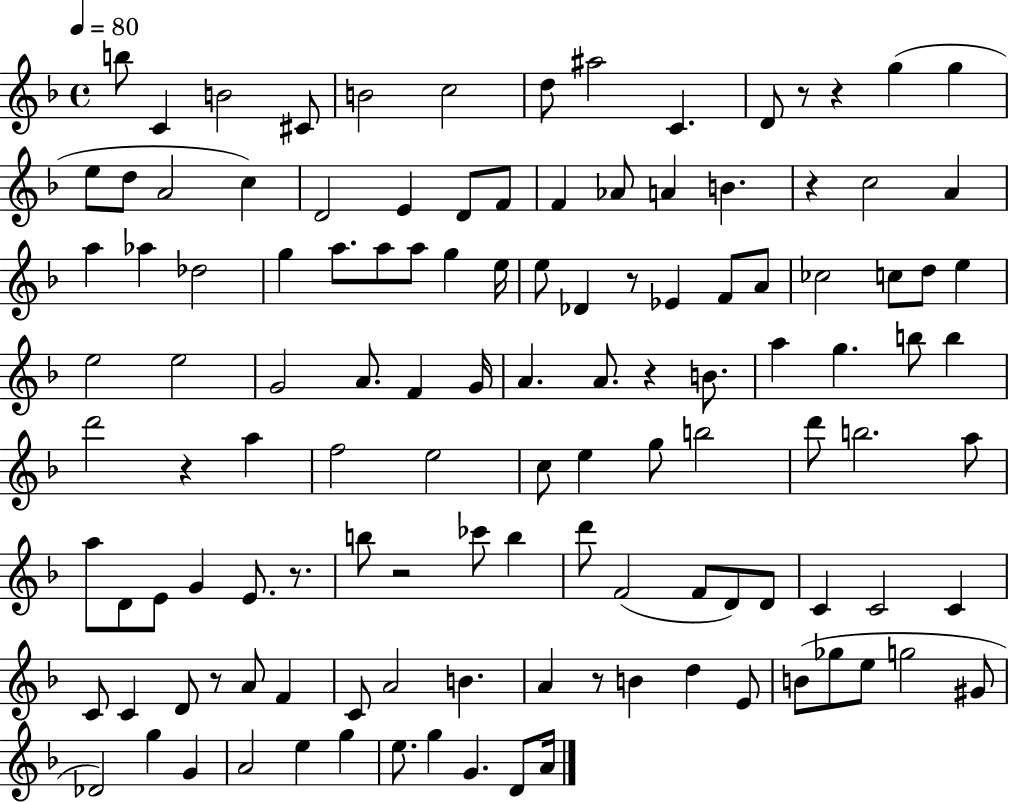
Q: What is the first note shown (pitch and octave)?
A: B5